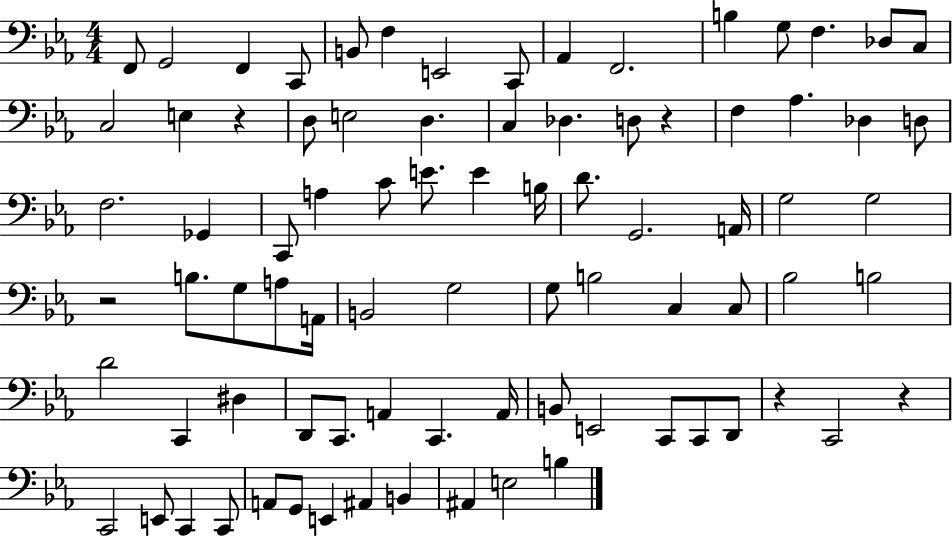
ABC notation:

X:1
T:
M:4/4
L:1/8
K:Eb clef=bass
F,, G,,4 F,,2 C,, | =B,, F,2 =E,,4 C,, | A,,2 F,,6 | =B,2 G, F,3 _D, C, |
C,4 =E,2 z2 | D, =E,4 D,3 | C,2 _D,3 =D, z2 | F,2 A,3 _D,2 =D, |
F,6 _G,,2 | C,, =A,2 C =E3/2 =E2 =B,/2 | D3/2 G,,6 =A,,/2 | G,4 G,4 |
z4 =B,3/2 G, =A, =A,,/2 | =B,,4 G,4 | G, =B,4 C,2 C, | B,4 =B,4 |
D4 C,,2 ^D,2 | D,, C,,3/2 =A,,2 C,,3 =A,,/2 | =B,, =E,,4 C,, C,, D,, | z2 C,,4 z2 |
C,,4 =E,, C,,2 C,, | =A,, G,, =E,,2 ^A,,2 =B,,2 | ^A,,2 =E,4 =B,2 |]